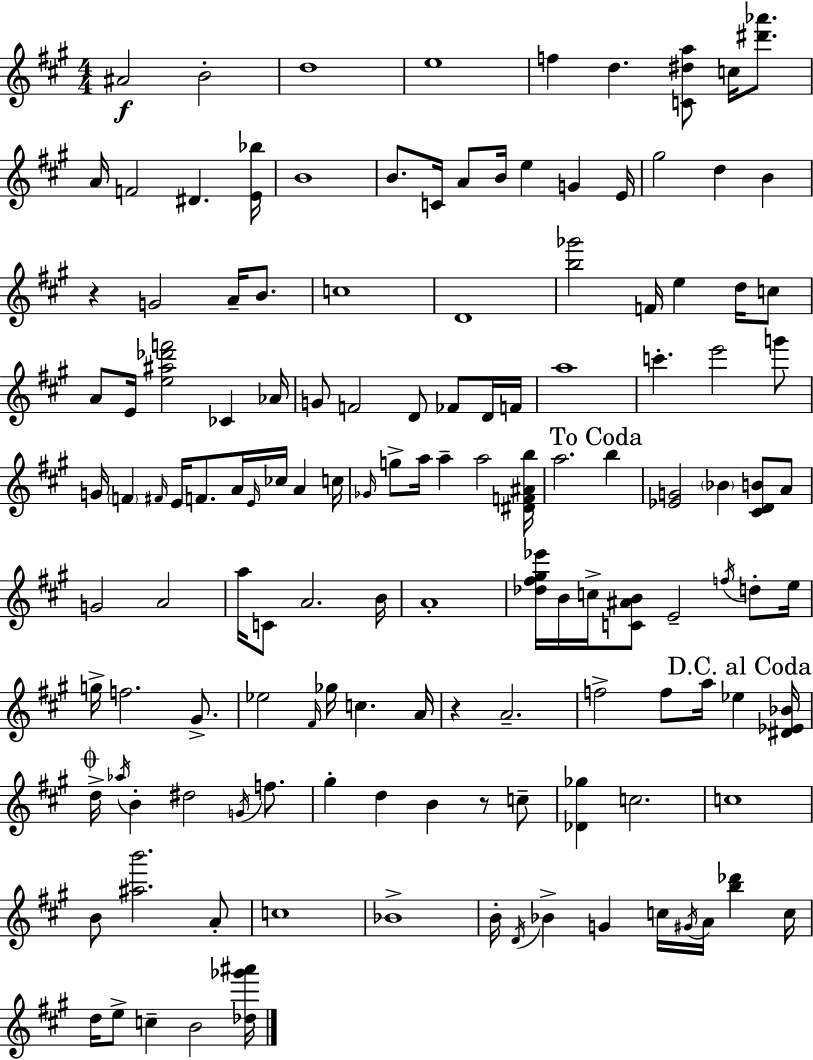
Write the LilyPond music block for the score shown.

{
  \clef treble
  \numericTimeSignature
  \time 4/4
  \key a \major
  ais'2\f b'2-. | d''1 | e''1 | f''4 d''4. <c' dis'' a''>8 c''16 <dis''' aes'''>8. | \break a'16 f'2 dis'4. <e' bes''>16 | b'1 | b'8. c'16 a'8 b'16 e''4 g'4 e'16 | gis''2 d''4 b'4 | \break r4 g'2 a'16-- b'8. | c''1 | d'1 | <b'' ges'''>2 f'16 e''4 d''16 c''8 | \break a'8 e'16 <e'' ais'' des''' f'''>2 ces'4 aes'16 | g'8 f'2 d'8 fes'8 d'16 f'16 | a''1 | c'''4.-. e'''2 g'''8 | \break g'16 \parenthesize f'4 \grace { fis'16 } e'16 f'8. a'16 \grace { e'16 } ces''16 a'4 c''16 | \grace { ges'16 } g''8-> a''16 a''4-- a''2 <dis' f' ais' b''>16 | a''2. b''4 | \once \override Score.RehearsalMark.break-visibility = #begin-of-line-invisible \once \override Score.RehearsalMark.self-alignment-X = #RIGHT \mark "To Coda" <ees' g'>2 \parenthesize bes'4 <cis' d' b'>8 a'8 | \break g'2 a'2 | a''16 c'8 a'2. b'16 | a'1-. | <des'' fis'' gis'' ees'''>16 b'16 c''16-> <c' ais' b'>8 e'2-- \acciaccatura { f''16 } d''8-. e''16 | \break g''16-> f''2. gis'8.-> | ees''2 \grace { fis'16 } ges''16 c''4. a'16 | r4 a'2.-- | f''2-> f''8 a''16 ees''4 <dis' ees' bes'>16 | \break \once \override Score.RehearsalMark.break-visibility = #begin-of-line-invisible \once \override Score.RehearsalMark.self-alignment-X = #RIGHT \mark "D.C. al Coda" <>^\markup { \musicglyph "scripts.coda" } d''16-> \acciaccatura { aes''16 } b'4-. dis''2 \acciaccatura { g'16 } f''8. | gis''4-. d''4 b'4 r8 c''8-- | <des' ges''>4 c''2. | c''1 | \break b'8 <ais'' b'''>2. a'8-. | c''1 | bes'1-> | b'16-. \acciaccatura { d'16 } bes'4-> g'4 c''16 \acciaccatura { gis'16 } a'16 <b'' des'''>4 c''16 | \break d''16 e''8-> c''4-- b'2 <des'' ges''' ais'''>16 | \bar "|."
}